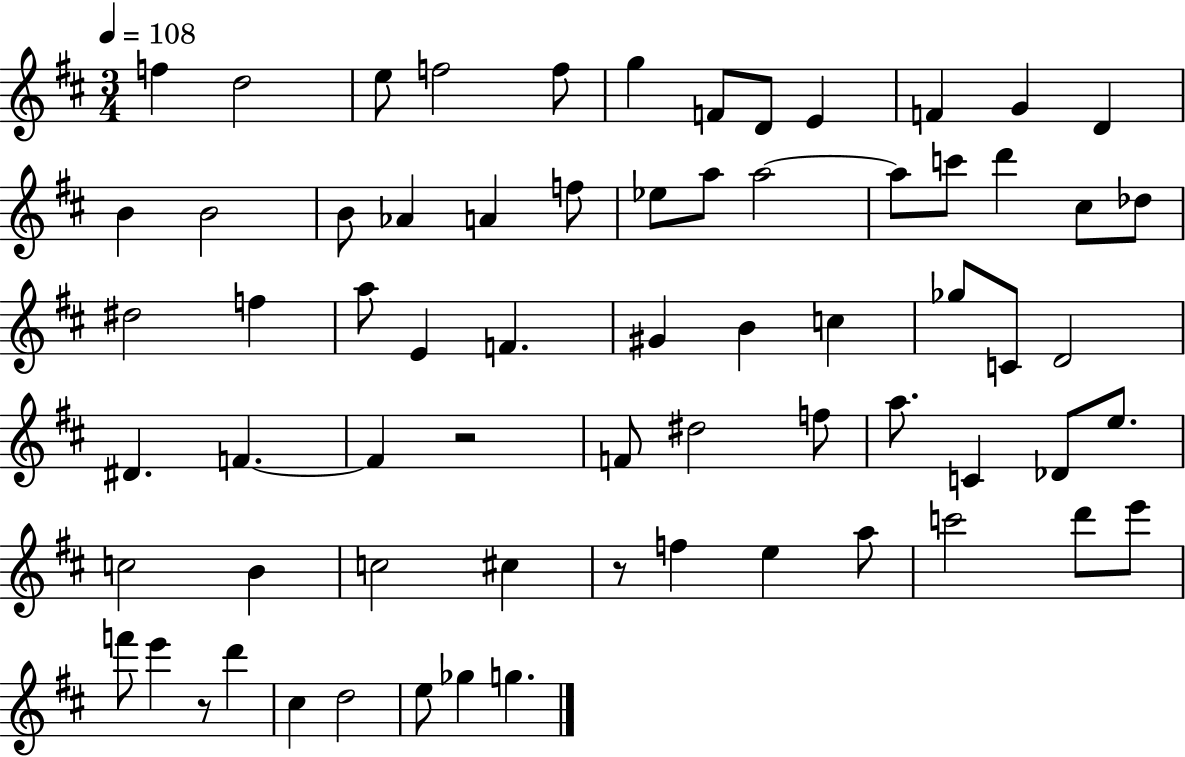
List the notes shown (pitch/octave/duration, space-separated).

F5/q D5/h E5/e F5/h F5/e G5/q F4/e D4/e E4/q F4/q G4/q D4/q B4/q B4/h B4/e Ab4/q A4/q F5/e Eb5/e A5/e A5/h A5/e C6/e D6/q C#5/e Db5/e D#5/h F5/q A5/e E4/q F4/q. G#4/q B4/q C5/q Gb5/e C4/e D4/h D#4/q. F4/q. F4/q R/h F4/e D#5/h F5/e A5/e. C4/q Db4/e E5/e. C5/h B4/q C5/h C#5/q R/e F5/q E5/q A5/e C6/h D6/e E6/e F6/e E6/q R/e D6/q C#5/q D5/h E5/e Gb5/q G5/q.